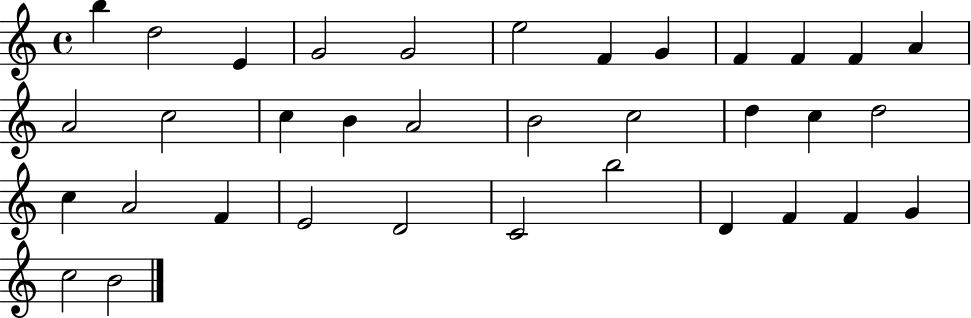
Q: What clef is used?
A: treble